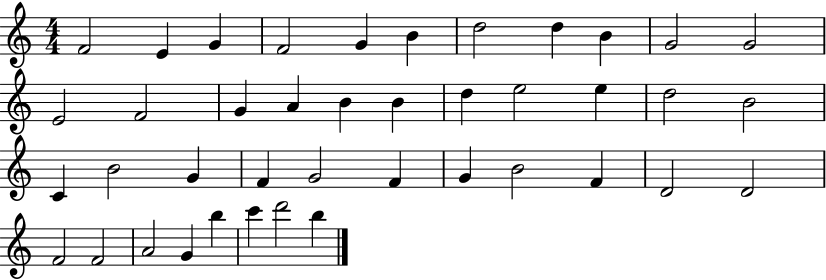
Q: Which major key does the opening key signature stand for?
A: C major